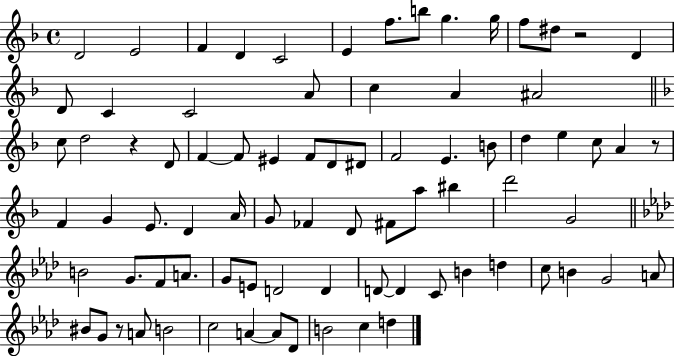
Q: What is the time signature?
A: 4/4